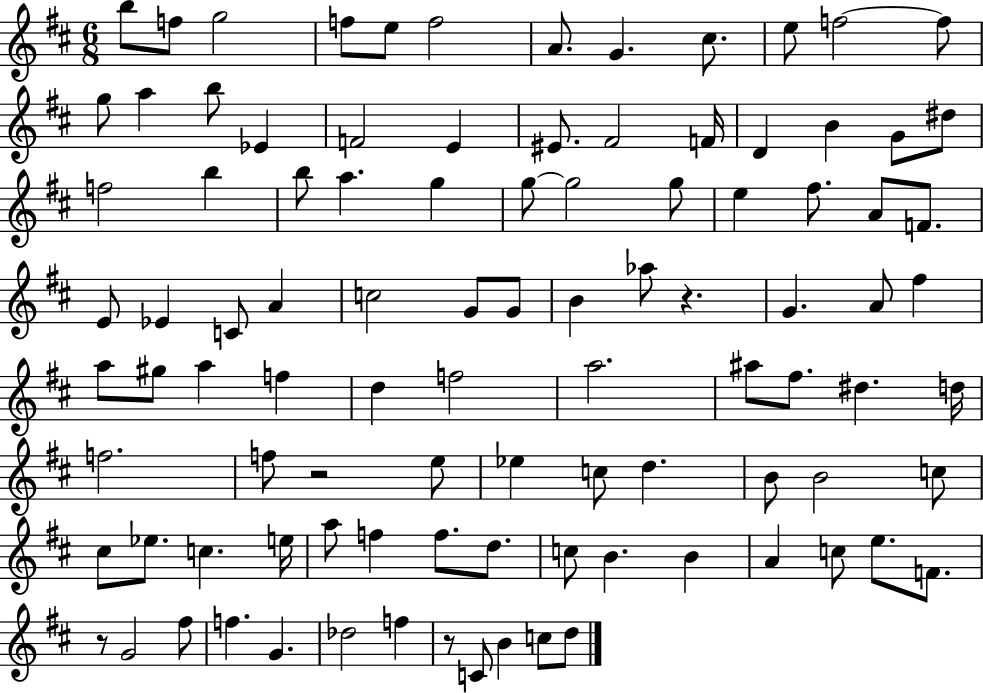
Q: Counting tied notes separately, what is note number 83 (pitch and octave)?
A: E5